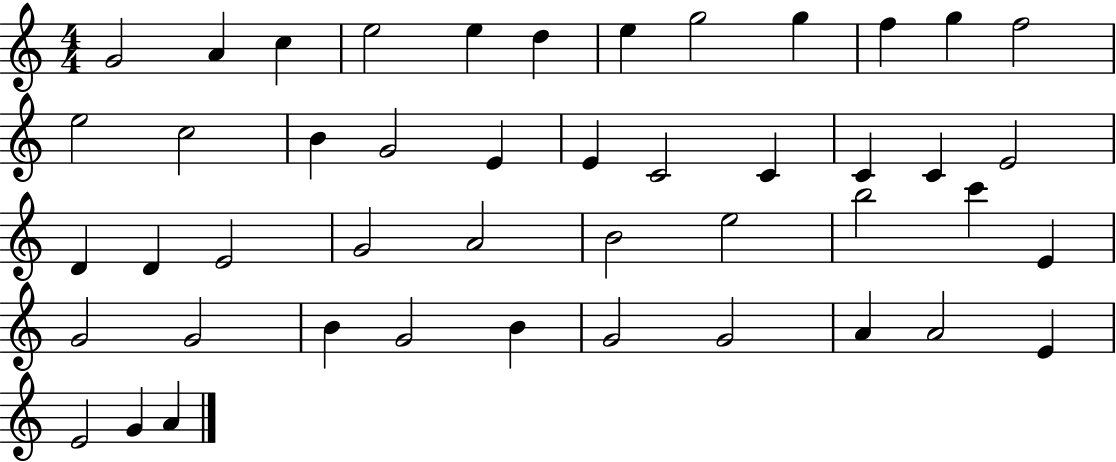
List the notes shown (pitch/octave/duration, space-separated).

G4/h A4/q C5/q E5/h E5/q D5/q E5/q G5/h G5/q F5/q G5/q F5/h E5/h C5/h B4/q G4/h E4/q E4/q C4/h C4/q C4/q C4/q E4/h D4/q D4/q E4/h G4/h A4/h B4/h E5/h B5/h C6/q E4/q G4/h G4/h B4/q G4/h B4/q G4/h G4/h A4/q A4/h E4/q E4/h G4/q A4/q